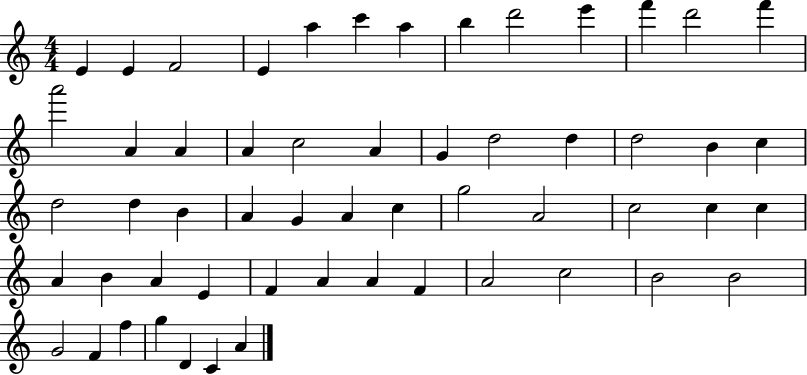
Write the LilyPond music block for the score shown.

{
  \clef treble
  \numericTimeSignature
  \time 4/4
  \key c \major
  e'4 e'4 f'2 | e'4 a''4 c'''4 a''4 | b''4 d'''2 e'''4 | f'''4 d'''2 f'''4 | \break a'''2 a'4 a'4 | a'4 c''2 a'4 | g'4 d''2 d''4 | d''2 b'4 c''4 | \break d''2 d''4 b'4 | a'4 g'4 a'4 c''4 | g''2 a'2 | c''2 c''4 c''4 | \break a'4 b'4 a'4 e'4 | f'4 a'4 a'4 f'4 | a'2 c''2 | b'2 b'2 | \break g'2 f'4 f''4 | g''4 d'4 c'4 a'4 | \bar "|."
}